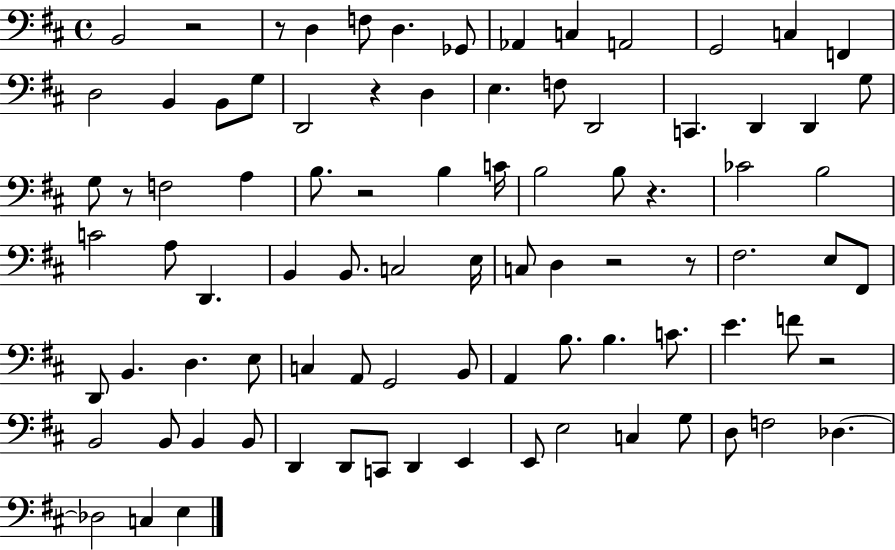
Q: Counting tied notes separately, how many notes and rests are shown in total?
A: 88